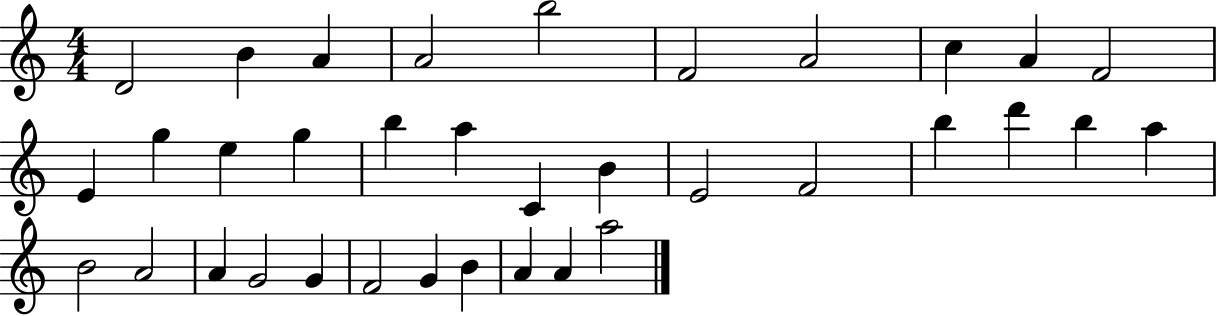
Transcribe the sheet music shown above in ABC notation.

X:1
T:
M:4/4
L:1/8
K:C
D4 B2 A2 | A4 b4 | F4 A4 | c2 A2 F4 |
E2 g2 e2 g2 | b2 a2 C2 B2 | E4 F4 | b2 d'2 b2 a2 |
B4 A4 | A2 G4 G2 | F4 G2 B2 | A2 A2 a4 |]